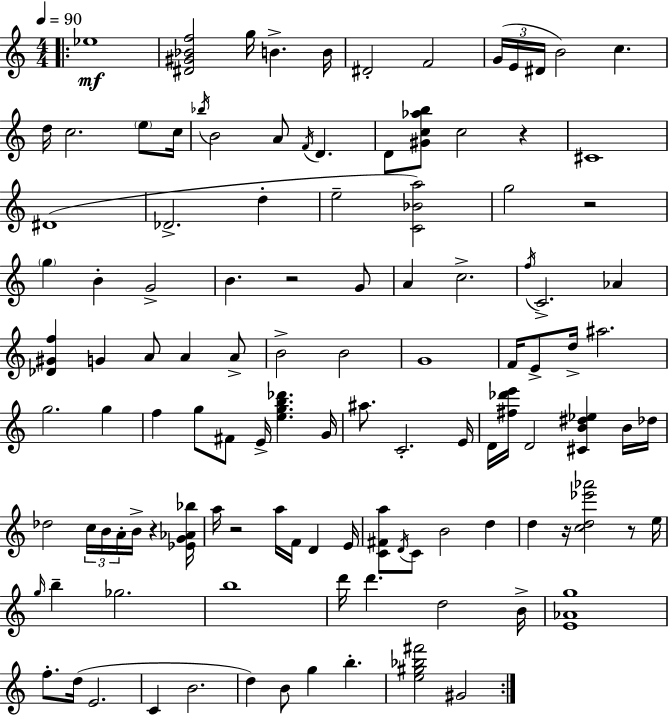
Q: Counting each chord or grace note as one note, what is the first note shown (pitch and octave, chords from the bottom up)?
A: Eb5